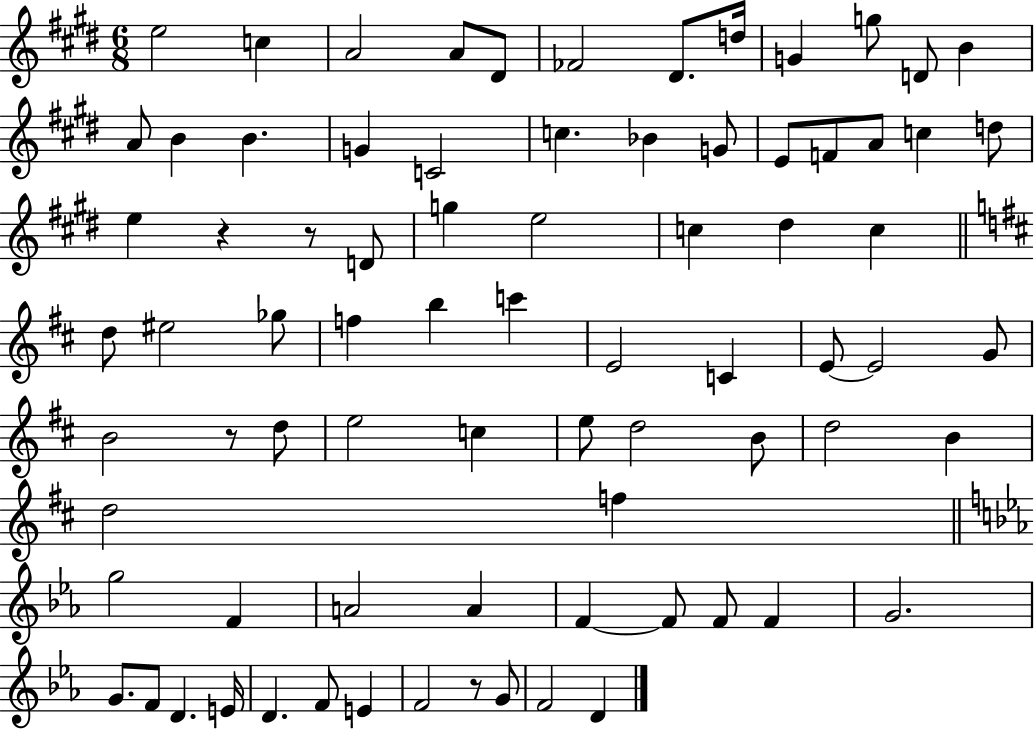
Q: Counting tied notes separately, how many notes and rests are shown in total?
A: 78